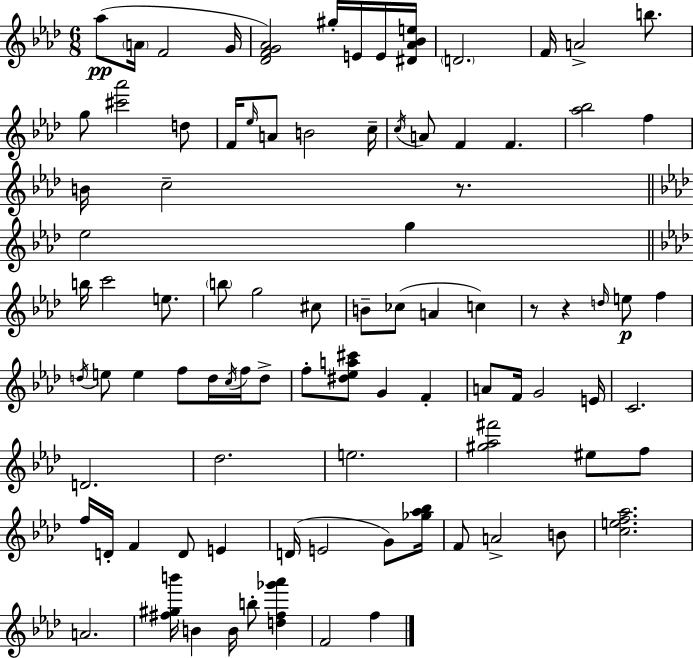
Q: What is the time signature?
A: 6/8